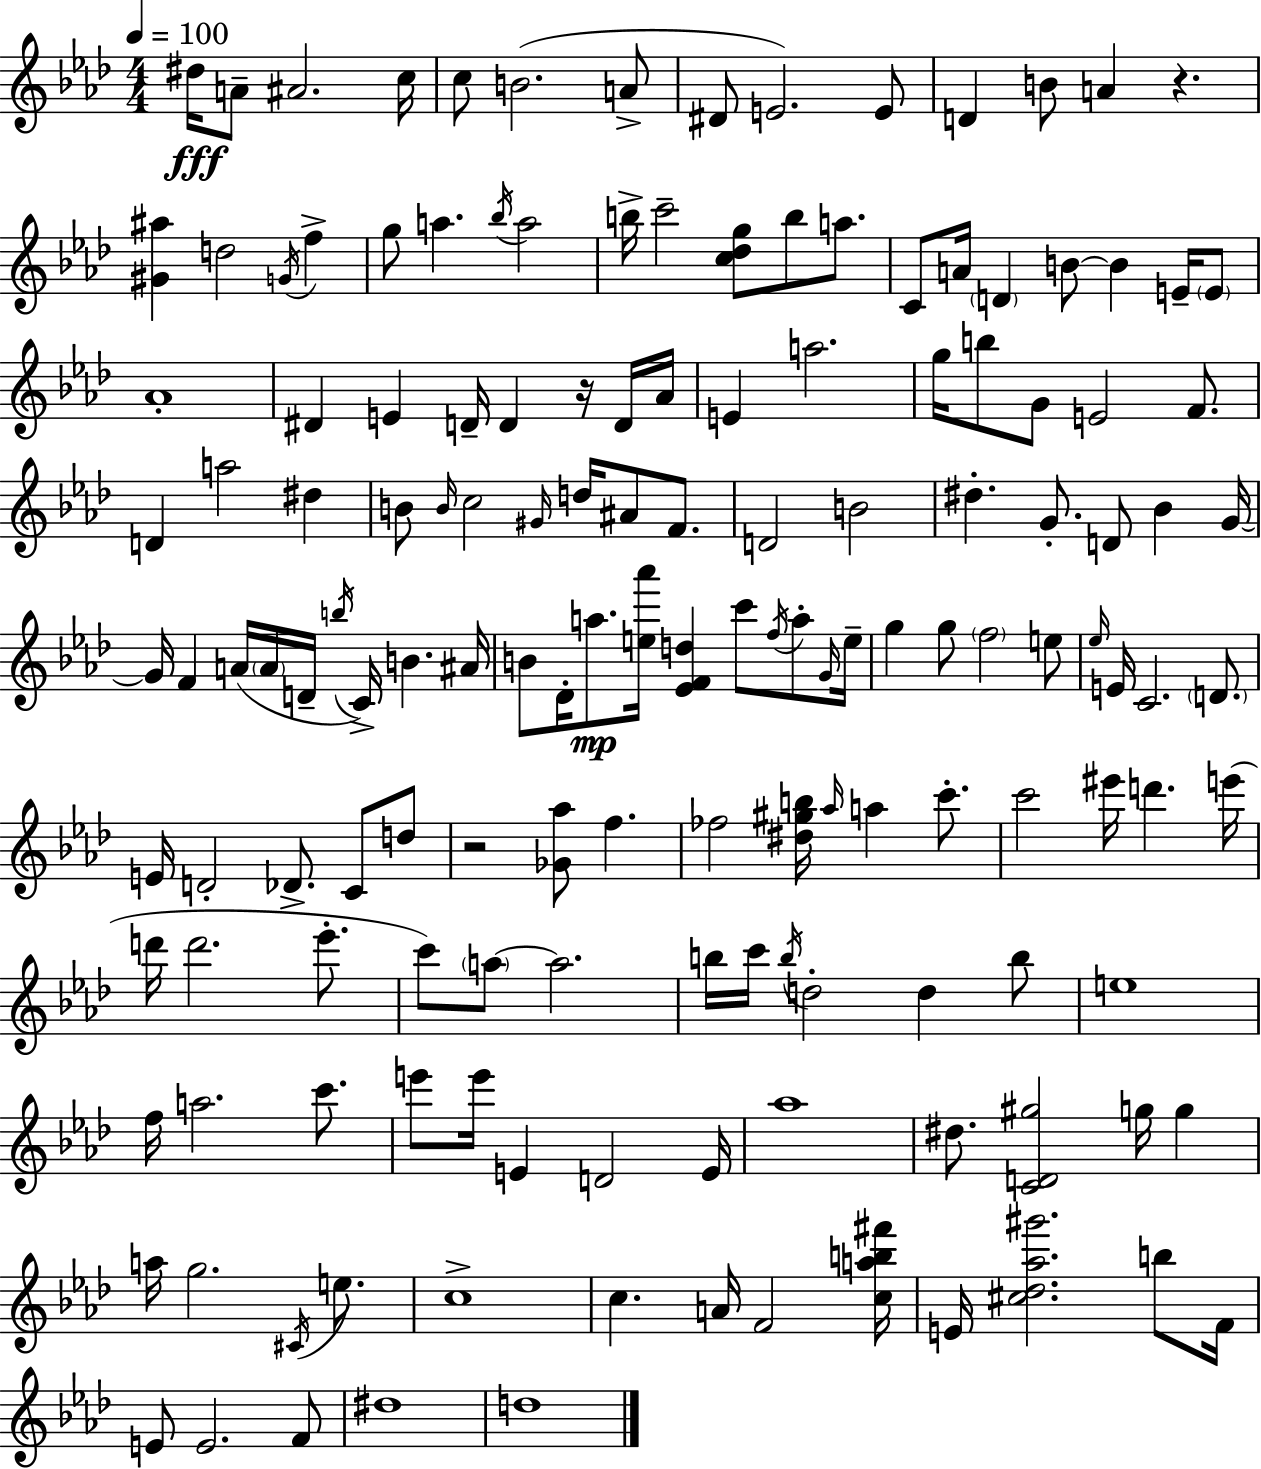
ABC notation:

X:1
T:
M:4/4
L:1/8
Q:1/4=100
K:Fm
!fff!^d/2 !tenuto!=A ^A6 c/2 | c (=B6 !accent!=A | ^D =E6) =E | =D2 =B =A2 z3 |
[^G^a]2 =d4 {/=G/2} !accent!f2 | g =a3 {/b/2} =a4 | !accent!=b/2 !tenuto!c'4 [cdg] =b =a3/2 | C =A/2 =D2 =B- =B2 !tenuto!=E/2 =E |
.A8 | ^D2 =E2 !tenuto!=D/2 =D2 z/2 =D/2 A/2 | =E2 =a6 | g/2 =b G =E4 F3/2 |
=D2 =a4 ^d2 | =B {=B/2} c4 {^G/2} =d/2 ^A F3/2 | =D4 =B4 | .^d3 .G3/2 =D B2 G/2- |
G/2 F2 (=A/2 =A/2 !tenuto!=D/2 {/=b/2} !accent!C/2) =B3 ^A/2 | =B .D/2 !mp!=a3/2 [=e_a']/2 [_EF=d]2 c' {/f/2} .=a {G/2} !tenuto!=e/2 | g2 g f4 =e | {e/2} =E/2 C6 =D3/2 |
=E/2 .=D4 !accent!_D3/2 C =d | z4 [_Ga] f3 | _f4 [^d^g=b]/2 {a/2} =a2 .c'3/2 | c'4 ^e'/2 =d'3 (=e'/2 |
=d'/2 =d'6 .e'3/2 | c') =a- =a6 | =b/2 c'/2 {/=b/2} .=d4 =d2 =b | =e8 |
f/2 =a6 c'3/2 | =e' =e'/2 =E2 =D4 =E/2 | a8 | ^d3/2 [C=D^g]4 =g/2 =g2 |
=a/2 g6 {/^C/2} =e3/2 | !accent!c8 | c3 =A/2 F4 [c=a=b^f']/2 | =E/2 [^cda^g']6 =b F/2 |
=E =E6 F | ^d8 | =d8 |]